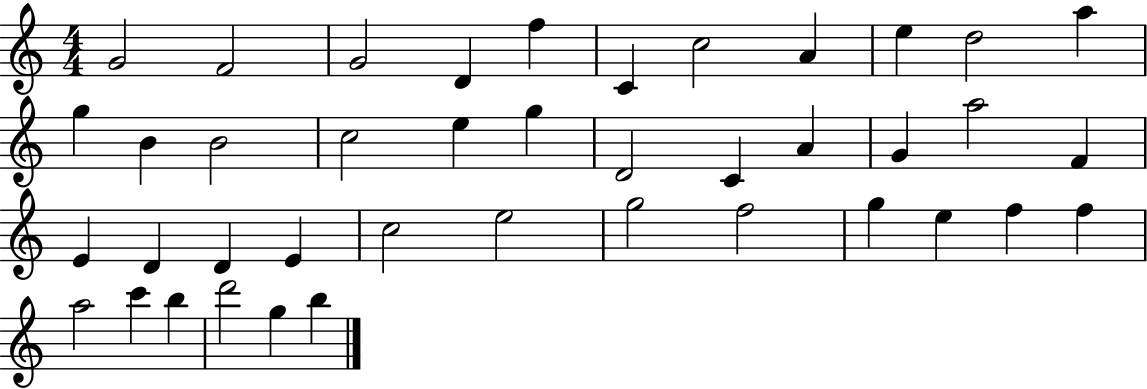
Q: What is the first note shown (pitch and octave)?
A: G4